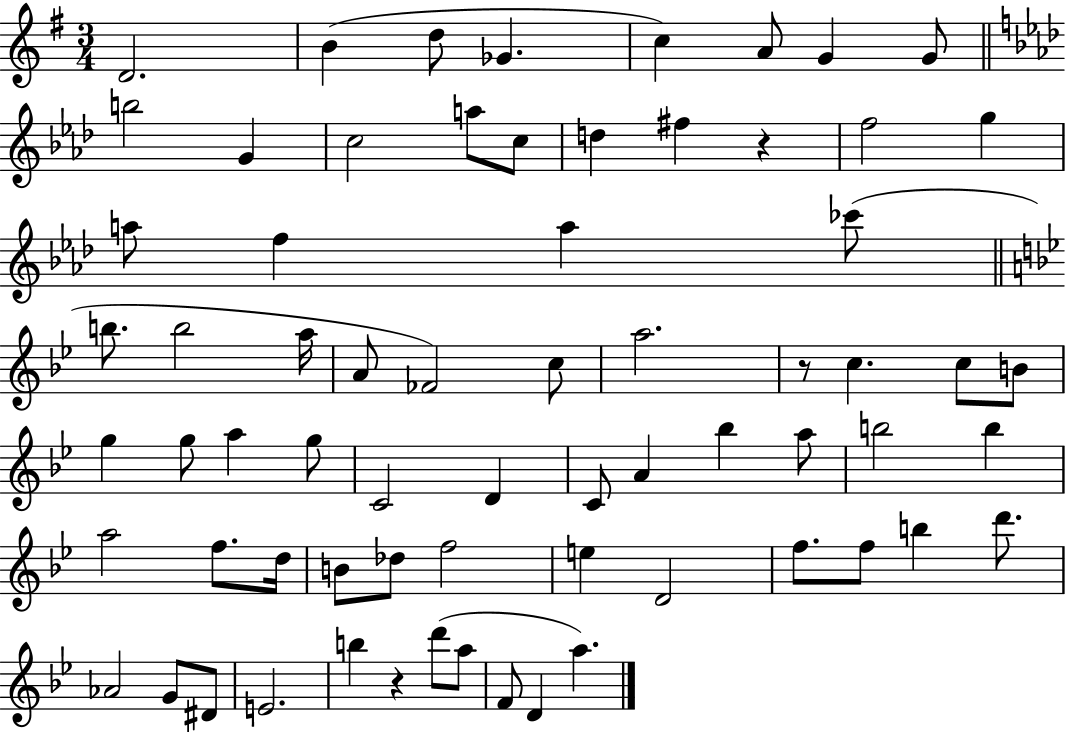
D4/h. B4/q D5/e Gb4/q. C5/q A4/e G4/q G4/e B5/h G4/q C5/h A5/e C5/e D5/q F#5/q R/q F5/h G5/q A5/e F5/q A5/q Cb6/e B5/e. B5/h A5/s A4/e Fb4/h C5/e A5/h. R/e C5/q. C5/e B4/e G5/q G5/e A5/q G5/e C4/h D4/q C4/e A4/q Bb5/q A5/e B5/h B5/q A5/h F5/e. D5/s B4/e Db5/e F5/h E5/q D4/h F5/e. F5/e B5/q D6/e. Ab4/h G4/e D#4/e E4/h. B5/q R/q D6/e A5/e F4/e D4/q A5/q.